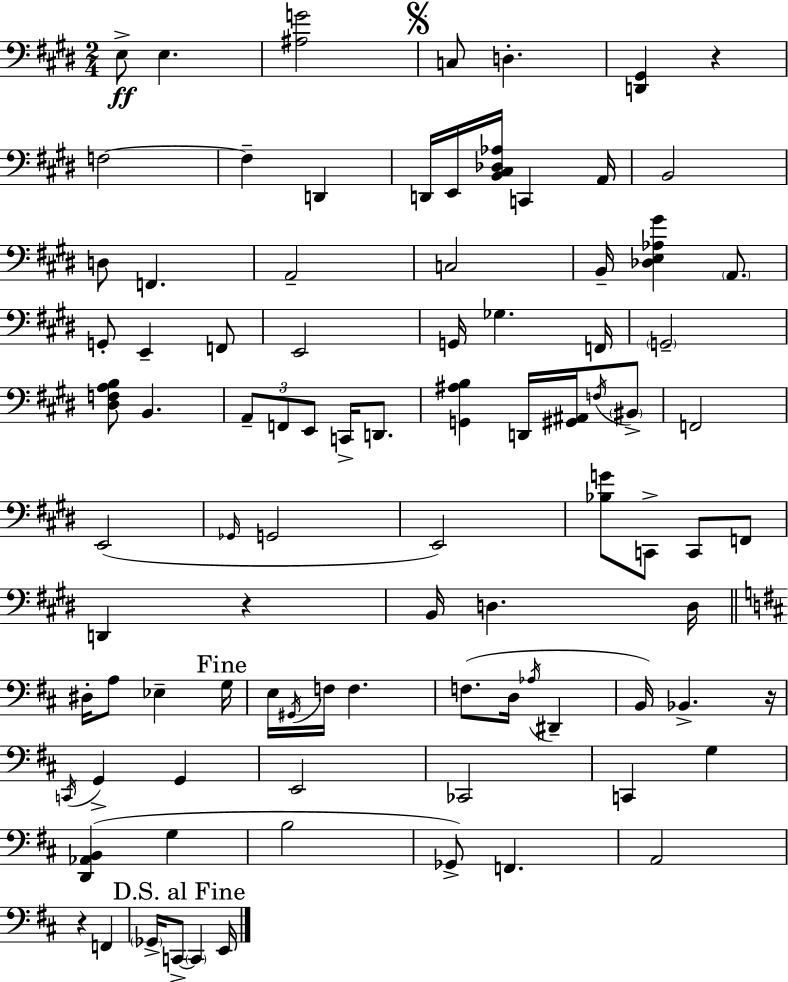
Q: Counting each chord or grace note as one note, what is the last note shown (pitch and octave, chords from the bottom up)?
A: E2